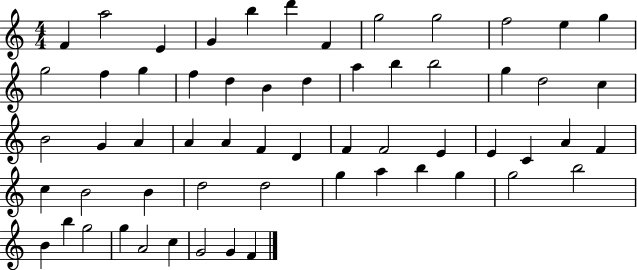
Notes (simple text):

F4/q A5/h E4/q G4/q B5/q D6/q F4/q G5/h G5/h F5/h E5/q G5/q G5/h F5/q G5/q F5/q D5/q B4/q D5/q A5/q B5/q B5/h G5/q D5/h C5/q B4/h G4/q A4/q A4/q A4/q F4/q D4/q F4/q F4/h E4/q E4/q C4/q A4/q F4/q C5/q B4/h B4/q D5/h D5/h G5/q A5/q B5/q G5/q G5/h B5/h B4/q B5/q G5/h G5/q A4/h C5/q G4/h G4/q F4/q